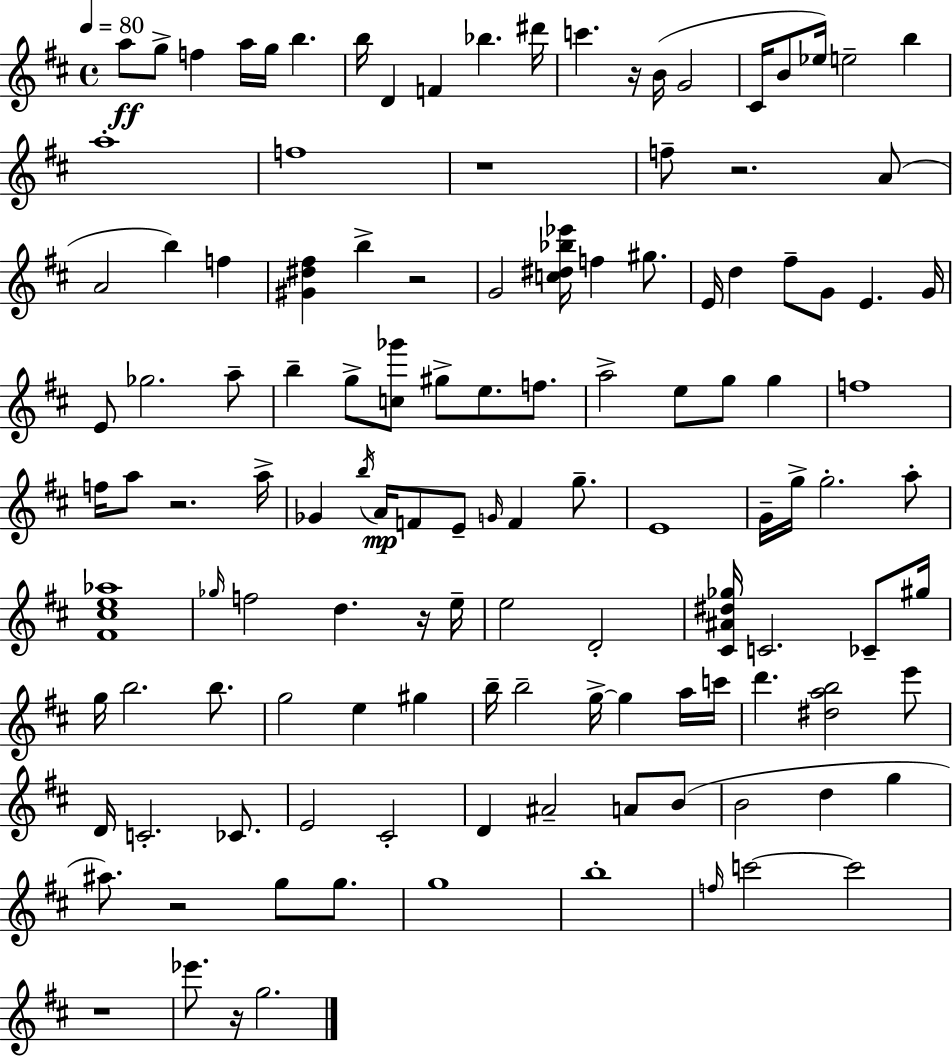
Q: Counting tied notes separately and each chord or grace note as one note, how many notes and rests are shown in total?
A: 125